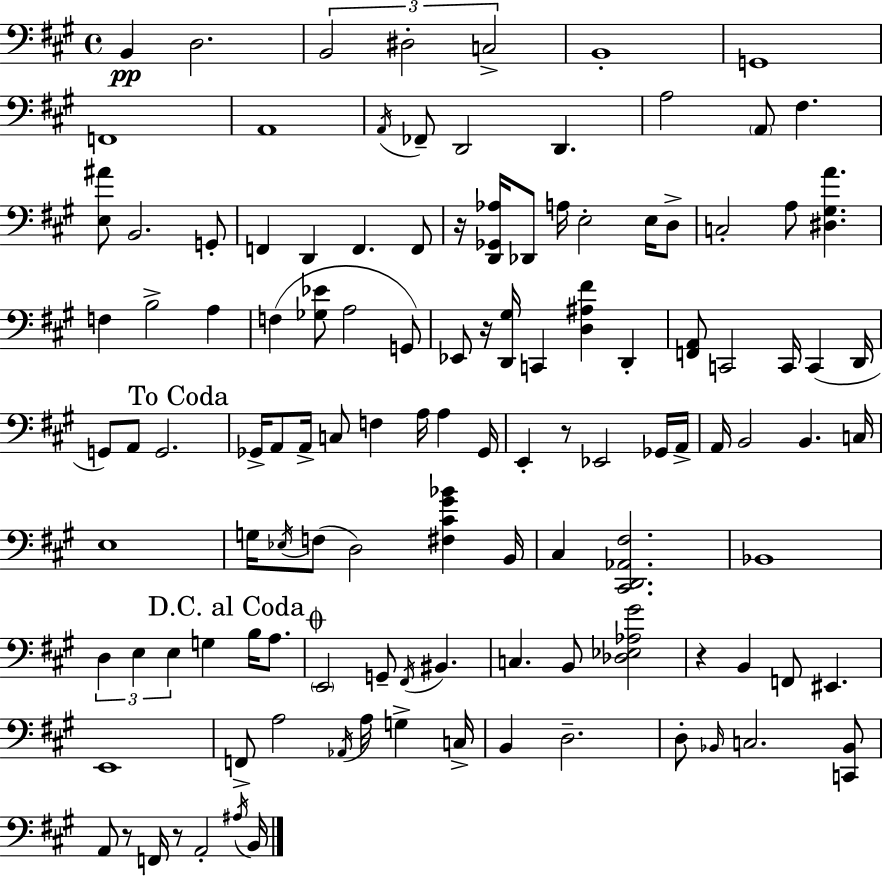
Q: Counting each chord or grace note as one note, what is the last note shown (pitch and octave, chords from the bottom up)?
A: B2